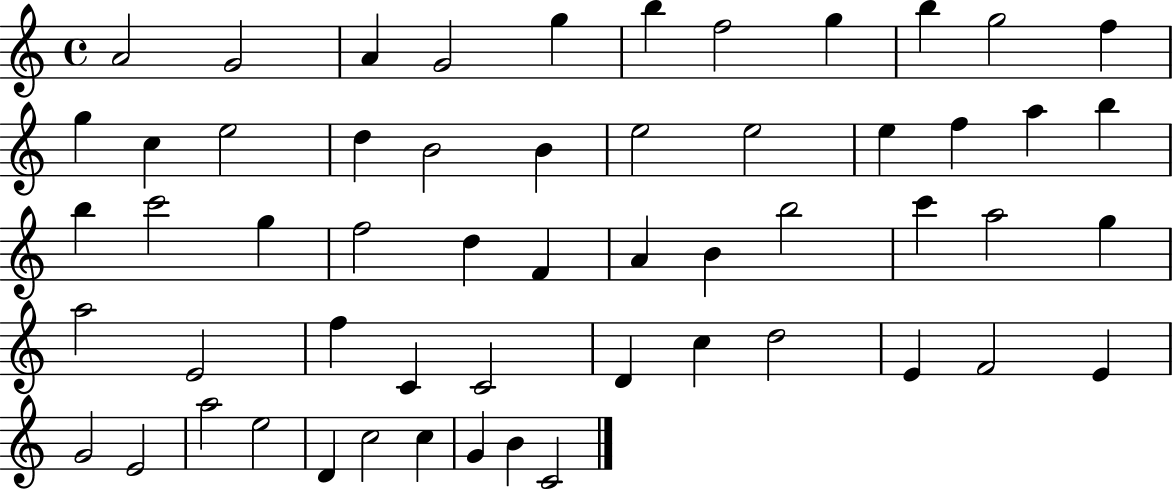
{
  \clef treble
  \time 4/4
  \defaultTimeSignature
  \key c \major
  a'2 g'2 | a'4 g'2 g''4 | b''4 f''2 g''4 | b''4 g''2 f''4 | \break g''4 c''4 e''2 | d''4 b'2 b'4 | e''2 e''2 | e''4 f''4 a''4 b''4 | \break b''4 c'''2 g''4 | f''2 d''4 f'4 | a'4 b'4 b''2 | c'''4 a''2 g''4 | \break a''2 e'2 | f''4 c'4 c'2 | d'4 c''4 d''2 | e'4 f'2 e'4 | \break g'2 e'2 | a''2 e''2 | d'4 c''2 c''4 | g'4 b'4 c'2 | \break \bar "|."
}